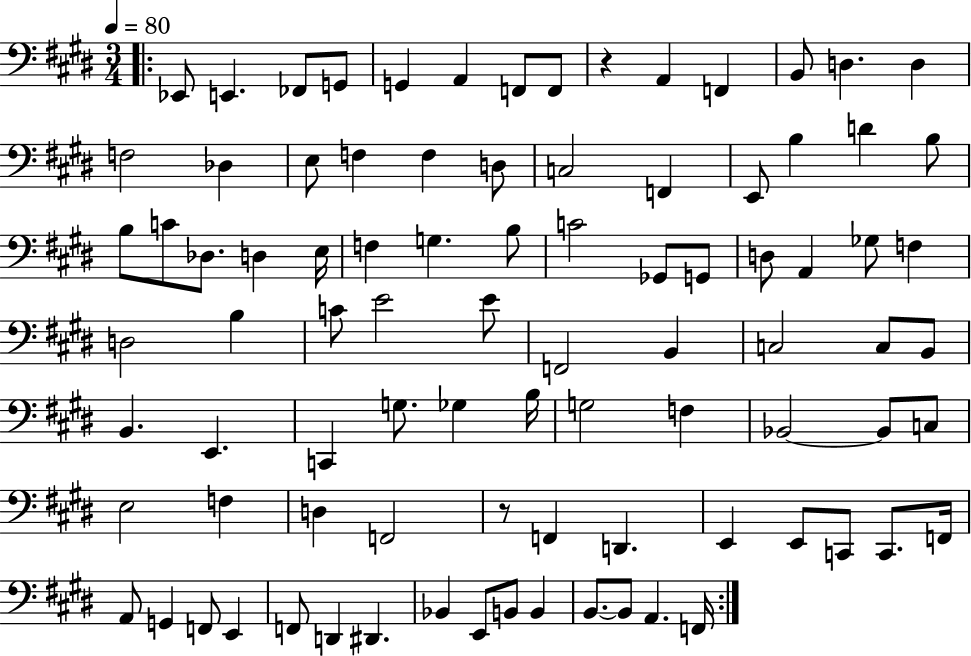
Eb2/e E2/q. Fb2/e G2/e G2/q A2/q F2/e F2/e R/q A2/q F2/q B2/e D3/q. D3/q F3/h Db3/q E3/e F3/q F3/q D3/e C3/h F2/q E2/e B3/q D4/q B3/e B3/e C4/e Db3/e. D3/q E3/s F3/q G3/q. B3/e C4/h Gb2/e G2/e D3/e A2/q Gb3/e F3/q D3/h B3/q C4/e E4/h E4/e F2/h B2/q C3/h C3/e B2/e B2/q. E2/q. C2/q G3/e. Gb3/q B3/s G3/h F3/q Bb2/h Bb2/e C3/e E3/h F3/q D3/q F2/h R/e F2/q D2/q. E2/q E2/e C2/e C2/e. F2/s A2/e G2/q F2/e E2/q F2/e D2/q D#2/q. Bb2/q E2/e B2/e B2/q B2/e. B2/e A2/q. F2/s